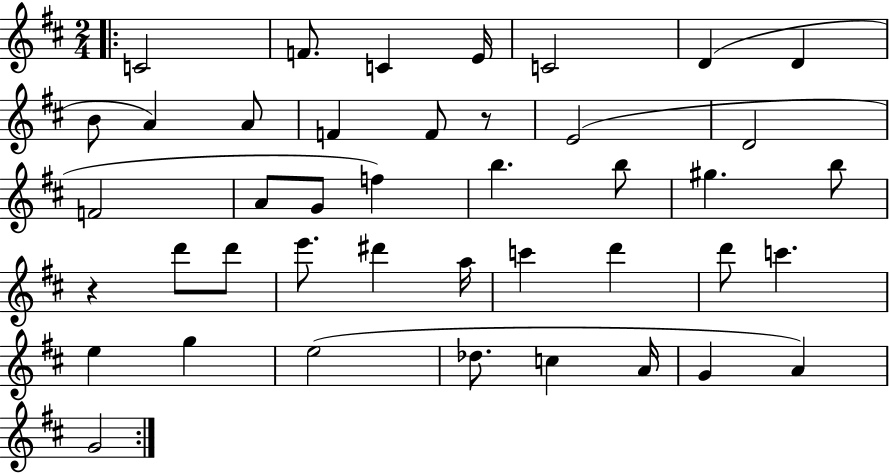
{
  \clef treble
  \numericTimeSignature
  \time 2/4
  \key d \major
  \repeat volta 2 { \bar ".|:" c'2 | f'8. c'4 e'16 | c'2 | d'4( d'4 | \break b'8 a'4) a'8 | f'4 f'8 r8 | e'2( | d'2 | \break f'2 | a'8 g'8 f''4) | b''4. b''8 | gis''4. b''8 | \break r4 d'''8 d'''8 | e'''8. dis'''4 a''16 | c'''4 d'''4 | d'''8 c'''4. | \break e''4 g''4 | e''2( | des''8. c''4 a'16 | g'4 a'4) | \break g'2 | }
}